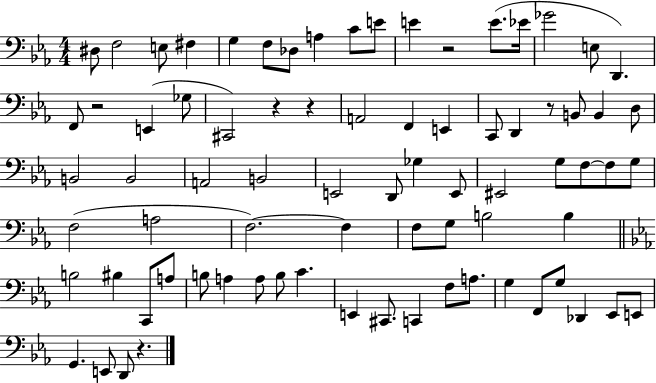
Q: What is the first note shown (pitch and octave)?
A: D#3